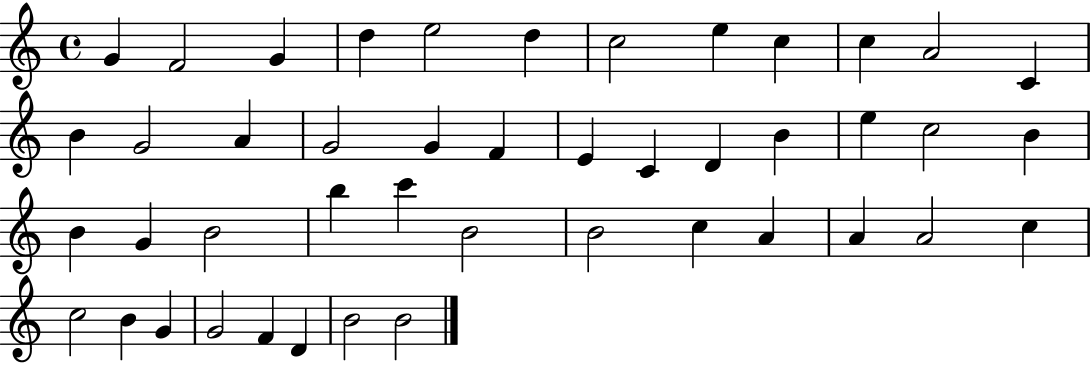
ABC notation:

X:1
T:
M:C
L:1/8
K:C
G2 F4 G2 | d2 e4 d2 | c4 e2 c2 | c2 A4 C2 |
B2 G4 A2 | G4 G2 F2 | E2 C2 D2 B2 | e2 c4 B2 |
B2 G2 B4 | b2 c'2 B4 | B4 c2 A2 | A2 A4 c2 |
c4 B2 G2 | G4 F2 D2 | B4 B4 |]